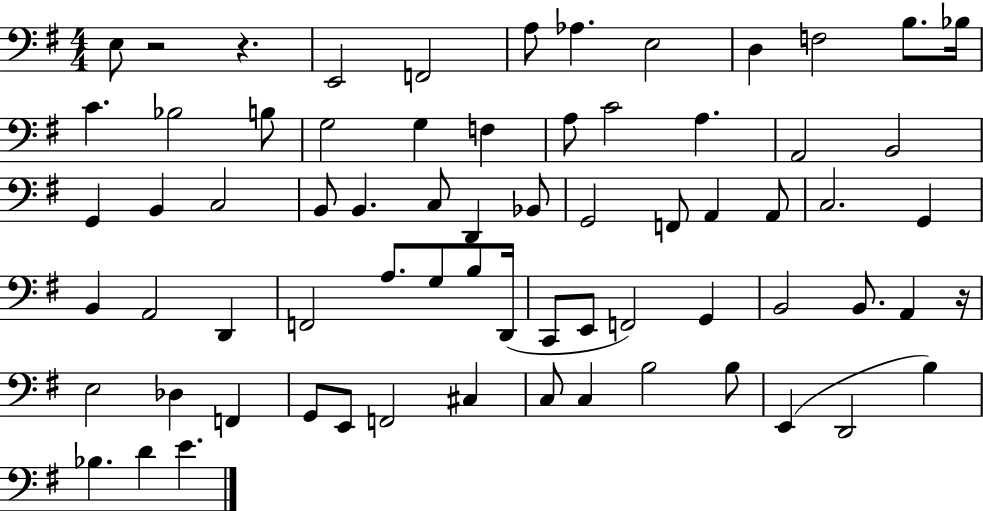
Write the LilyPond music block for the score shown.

{
  \clef bass
  \numericTimeSignature
  \time 4/4
  \key g \major
  e8 r2 r4. | e,2 f,2 | a8 aes4. e2 | d4 f2 b8. bes16 | \break c'4. bes2 b8 | g2 g4 f4 | a8 c'2 a4. | a,2 b,2 | \break g,4 b,4 c2 | b,8 b,4. c8 d,4 bes,8 | g,2 f,8 a,4 a,8 | c2. g,4 | \break b,4 a,2 d,4 | f,2 a8. g8 b8 d,16( | c,8 e,8 f,2) g,4 | b,2 b,8. a,4 r16 | \break e2 des4 f,4 | g,8 e,8 f,2 cis4 | c8 c4 b2 b8 | e,4( d,2 b4) | \break bes4. d'4 e'4. | \bar "|."
}